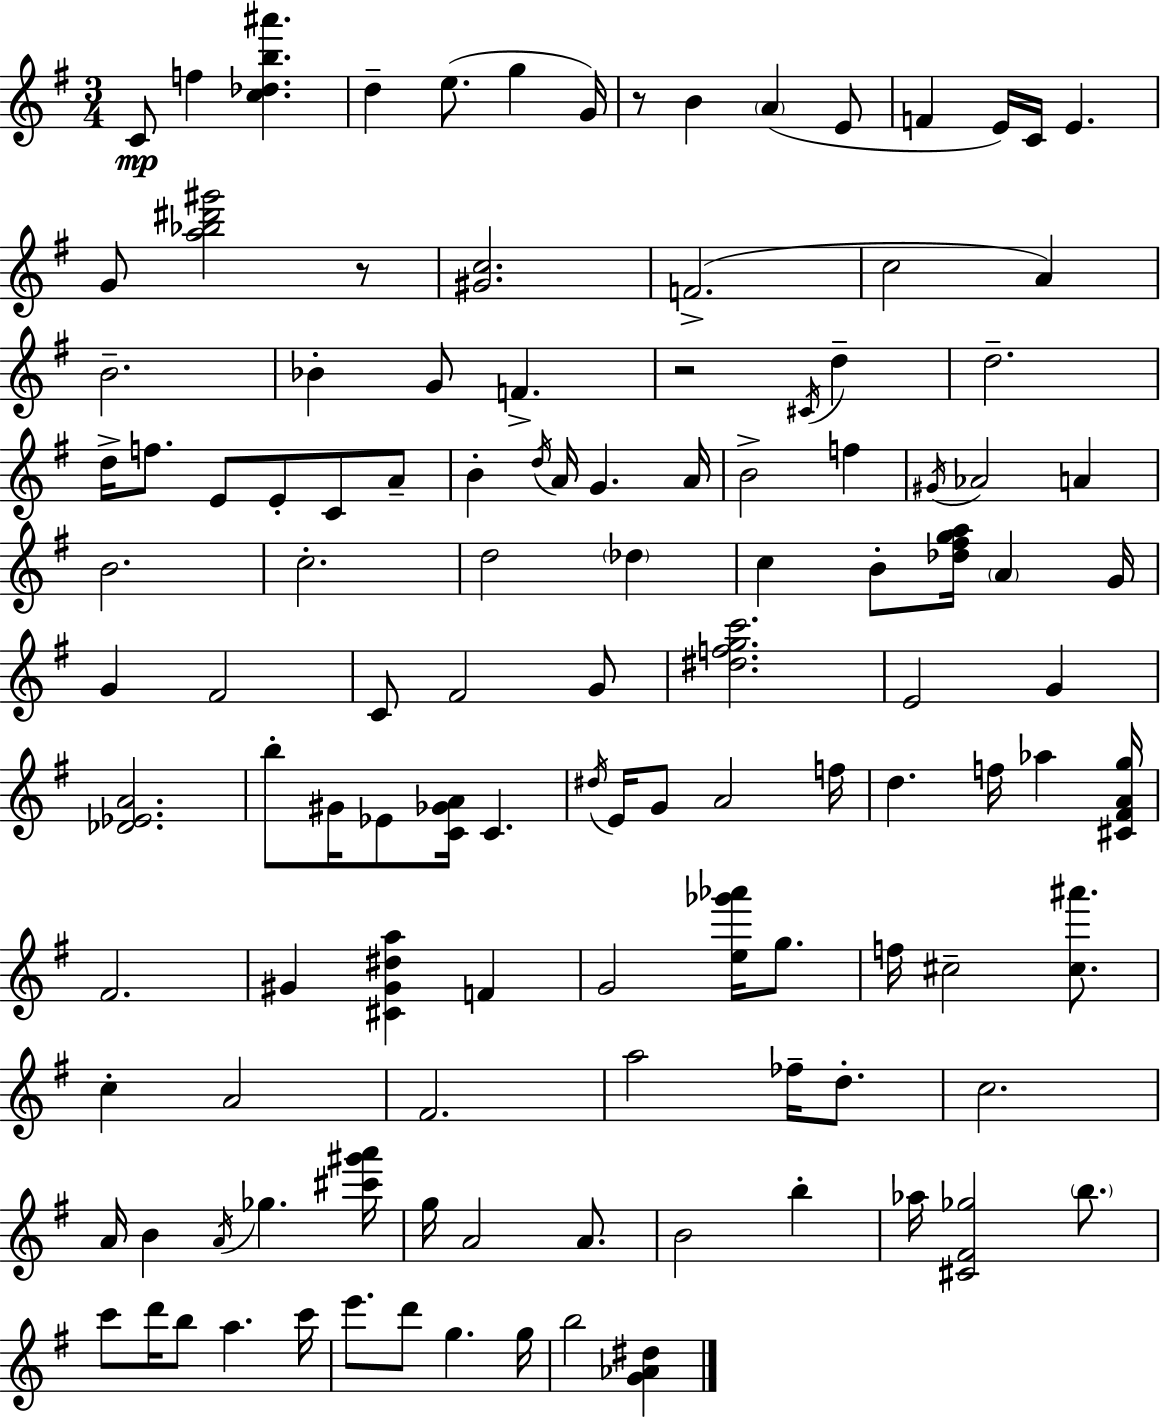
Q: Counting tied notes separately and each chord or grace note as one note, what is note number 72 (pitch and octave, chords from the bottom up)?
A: D5